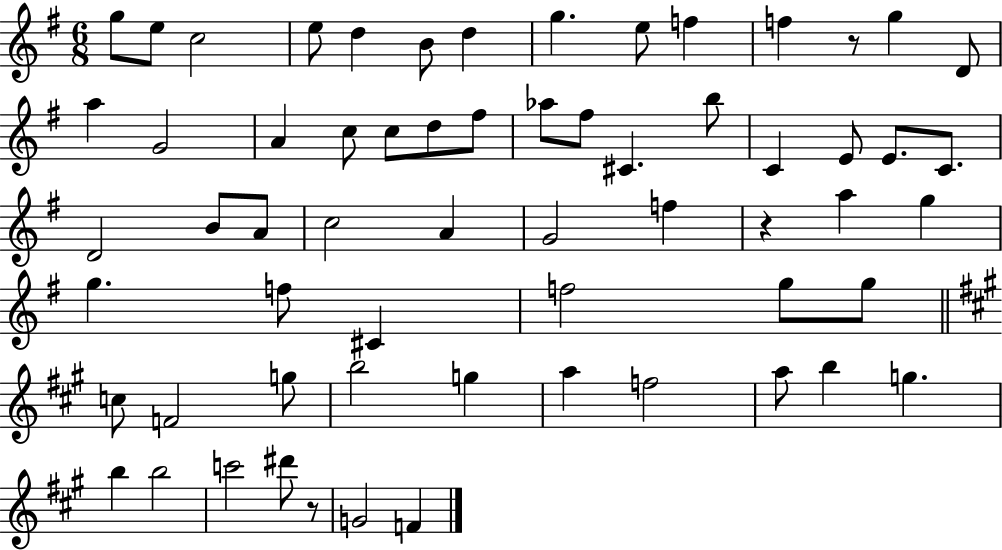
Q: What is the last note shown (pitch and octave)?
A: F4